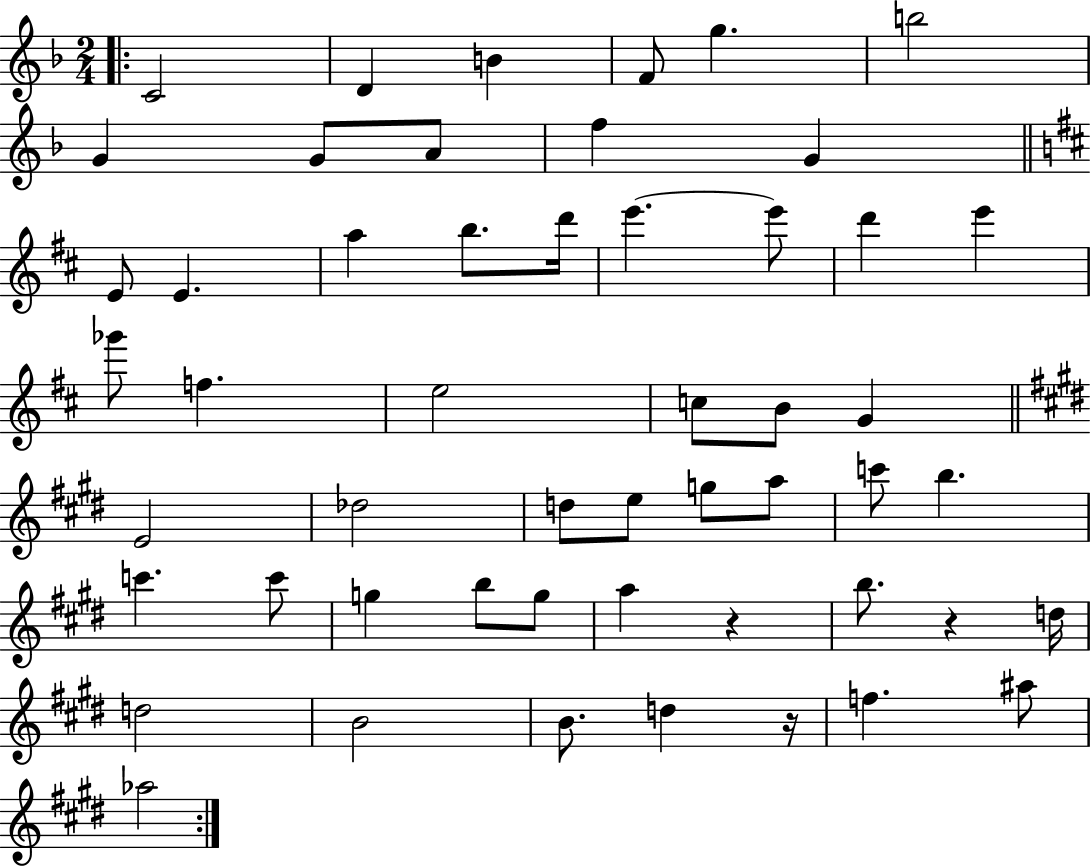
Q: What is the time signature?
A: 2/4